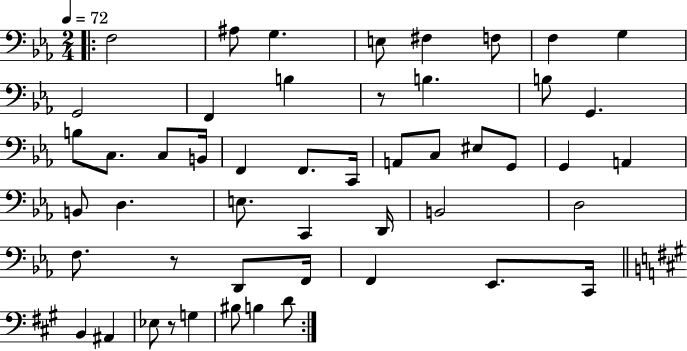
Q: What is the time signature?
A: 2/4